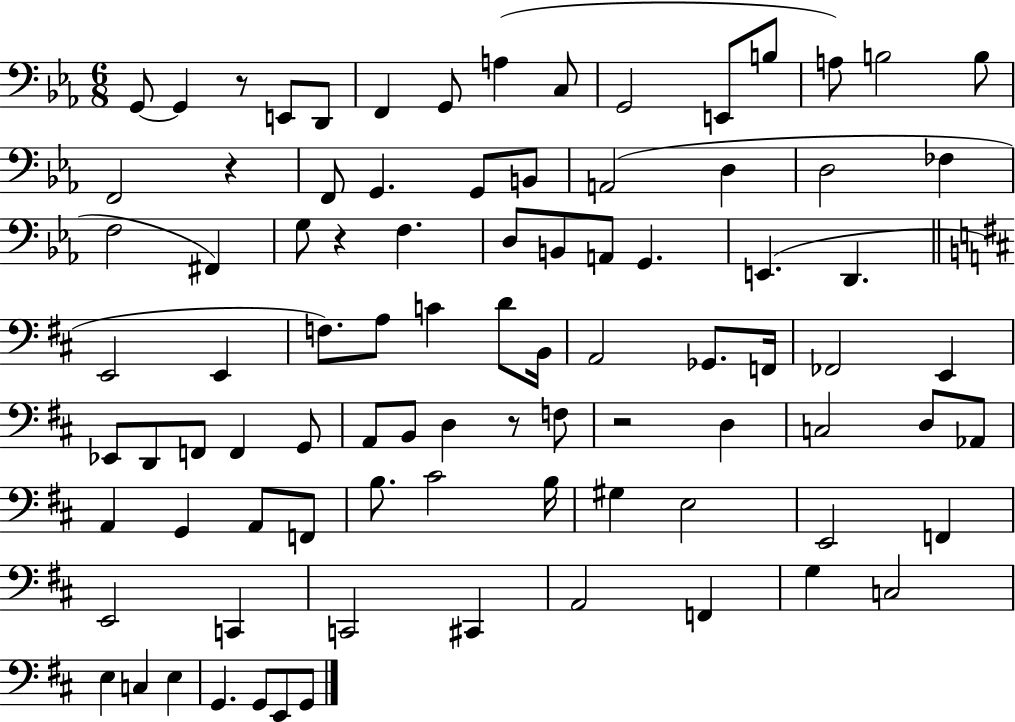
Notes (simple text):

G2/e G2/q R/e E2/e D2/e F2/q G2/e A3/q C3/e G2/h E2/e B3/e A3/e B3/h B3/e F2/h R/q F2/e G2/q. G2/e B2/e A2/h D3/q D3/h Fb3/q F3/h F#2/q G3/e R/q F3/q. D3/e B2/e A2/e G2/q. E2/q. D2/q. E2/h E2/q F3/e. A3/e C4/q D4/e B2/s A2/h Gb2/e. F2/s Fb2/h E2/q Eb2/e D2/e F2/e F2/q G2/e A2/e B2/e D3/q R/e F3/e R/h D3/q C3/h D3/e Ab2/e A2/q G2/q A2/e F2/e B3/e. C#4/h B3/s G#3/q E3/h E2/h F2/q E2/h C2/q C2/h C#2/q A2/h F2/q G3/q C3/h E3/q C3/q E3/q G2/q. G2/e E2/e G2/e